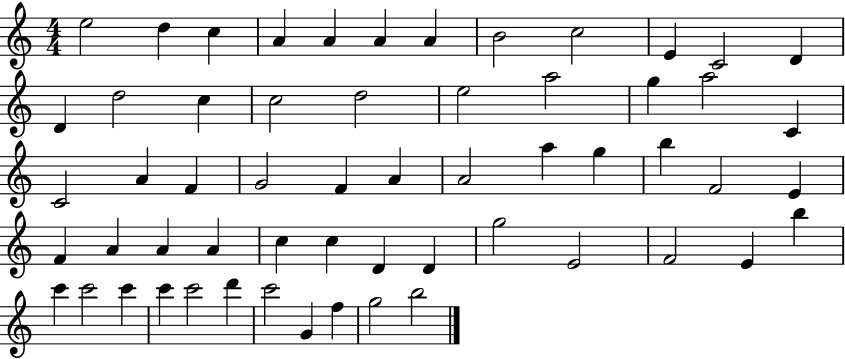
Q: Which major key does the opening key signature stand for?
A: C major